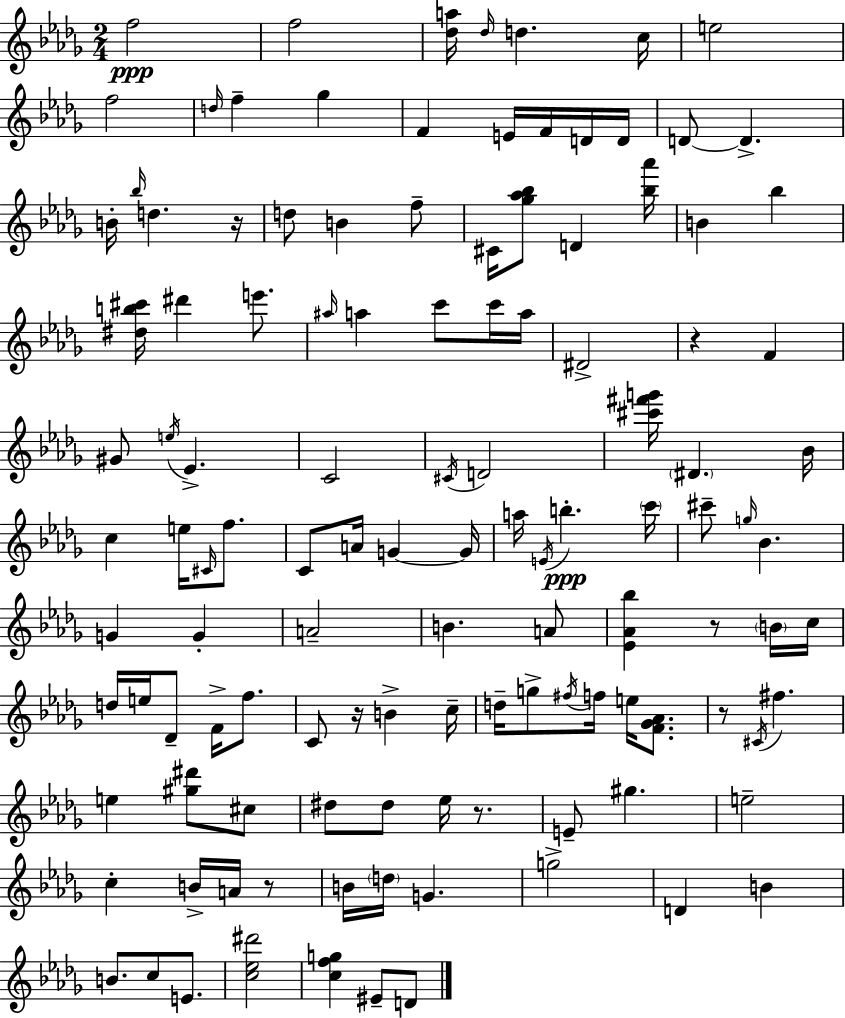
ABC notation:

X:1
T:
M:2/4
L:1/8
K:Bbm
!ppp!f4 | f4 | [d=a]/2 {d/2} =d3 c/2 | =e4 |
f4 | {=d/2} !tenuto!f2 g2 | F2 =E/2 F/2 =D/2 =D/2 | =D- !accent!=D3 |
.=B/2 {_b/2} =d3 z/2 | =d =B2 !tenuto!f | ^C/2 [gab] =D2 [ba']/2 | =B2 _b2 |
[^d=b^c']/2 ^d'2 =e'3/2 | {^a/2} =a2 c' c'/2 =a/2 | !accent!^D4 | z2 F2 |
^G {/=e/2} !accent!_E3 | C4 | {/^C/2} =D4 | [^c'^f'=g']/2 ^D3 B/2 |
c2 =e/2 {^C/2} f3/2 | C =A/2 =G2- =G/2 | =a/2 {/=E/2} !ppp!.=b3 c'/2 | !tenuto!^c' {=g/2} B3 |
=G2 .=G2 | !tenuto!=A4 | =B3 =A | [EAb]2 z =B/2 c/2 |
=d/2 =e/2 !tenuto!_D !accent!F/2 f3/2 | C z/2 !accent!=B2 !tenuto!c/2 | !tenuto!=d/2 !accent!=g {/^f/2} =f/2 =e/2 [=F_GA]3/2 | z {/^C/2} ^f3 |
=e2 [^g^d'] ^c | ^d ^d e/2 z3/2 | !tenuto!=E ^g3 | !tenuto!=e4 |
.c2 !accent!=B/2 =A/2 z | =B/2 =d/2 =G3 | !accent!=g4 | =D2 =B2 |
=B3/2 c =E3/2 | [ce^d']4 | [cf=g]2 !tenuto!^E =D |]